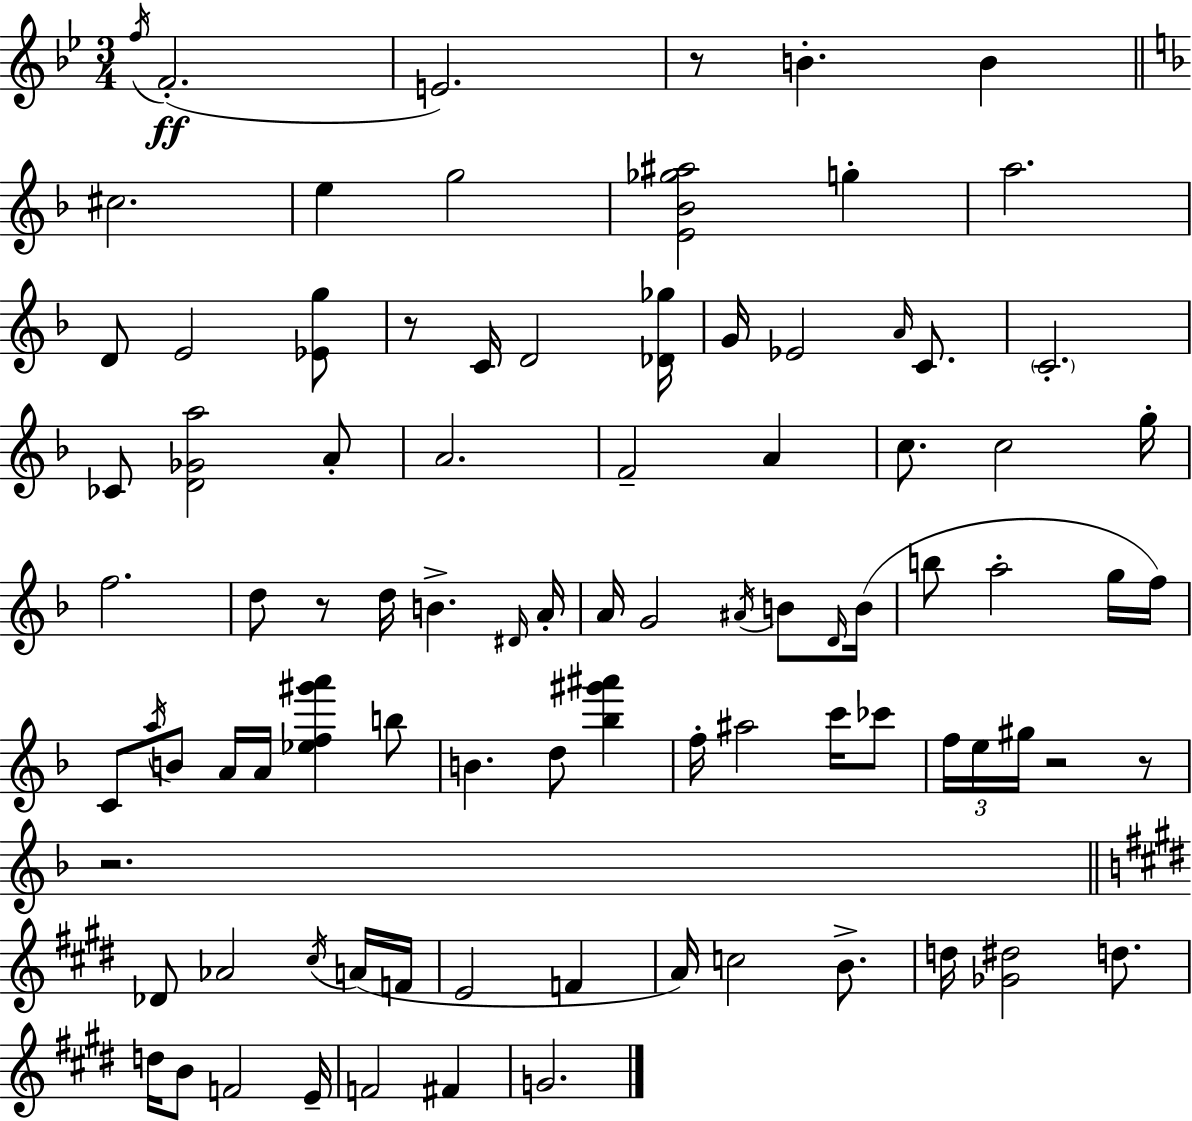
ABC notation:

X:1
T:
M:3/4
L:1/8
K:Bb
{/f/2} (!ff!.F6 | =E6) | z .=B3 =B2 ||
K:F
^c6 | e2 g4 | [EB_g^a]4 .=g2 | a6 |
D E4 [_Eg] | z C/2 D4 [_D_g]/2 | G/2 _E4 {A/2} C3/2 | .C6 |
_C [D_Ga]4 .A | A6 | !tenuto!F4 A2 | c3/2 c4 .g/2 |
f6 | d z d/2 !accent!=B3 {^D/2} .A/2 | A/2 G4 {/^A/2} =B {D/2} (=B/2 | =b .a4 g/2 f/2) |
C {/a/2} =B A/2 A/2 [_ef^g'a']2 =b | =B3 d [_b^g'^a']2 | .f/2 ^a4 c'/2 _c' | (3f/2 e/2 ^g/2 z4 z |
z6 ||
K:E
_D _A4 {/c/2} (=A/2 =F/2 | E4 =F2 | A/2) =c4 !accent!B3/2 | =d/2 [_G^d]4 =d3/2 |
=d/2 B =F4 !tenuto!E/2 | =F4 ^F2 | =G6 |]